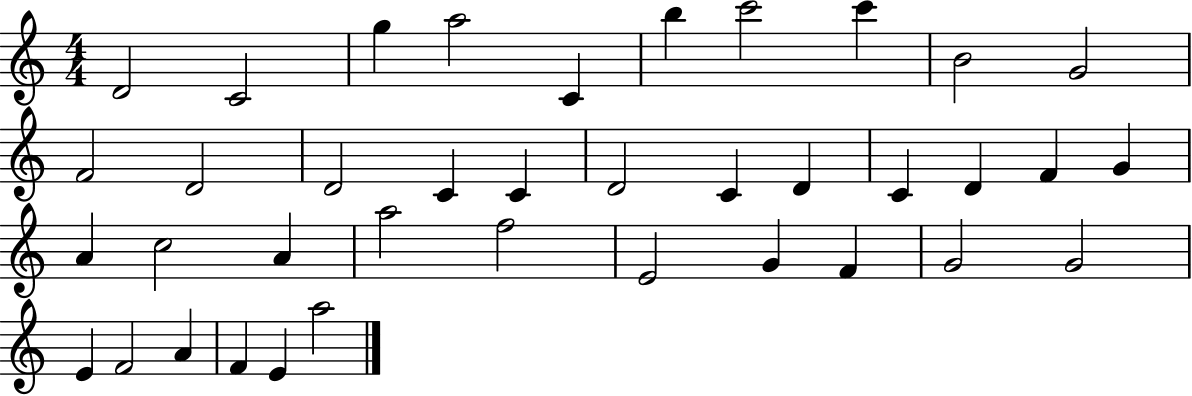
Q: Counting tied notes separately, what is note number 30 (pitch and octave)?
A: F4